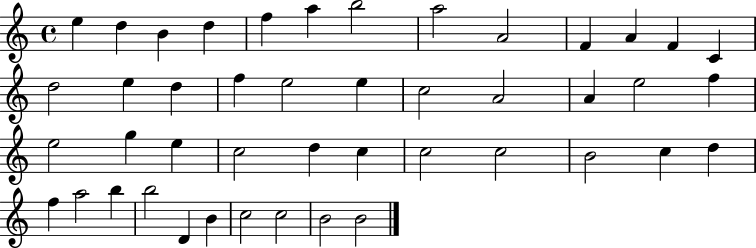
E5/q D5/q B4/q D5/q F5/q A5/q B5/h A5/h A4/h F4/q A4/q F4/q C4/q D5/h E5/q D5/q F5/q E5/h E5/q C5/h A4/h A4/q E5/h F5/q E5/h G5/q E5/q C5/h D5/q C5/q C5/h C5/h B4/h C5/q D5/q F5/q A5/h B5/q B5/h D4/q B4/q C5/h C5/h B4/h B4/h